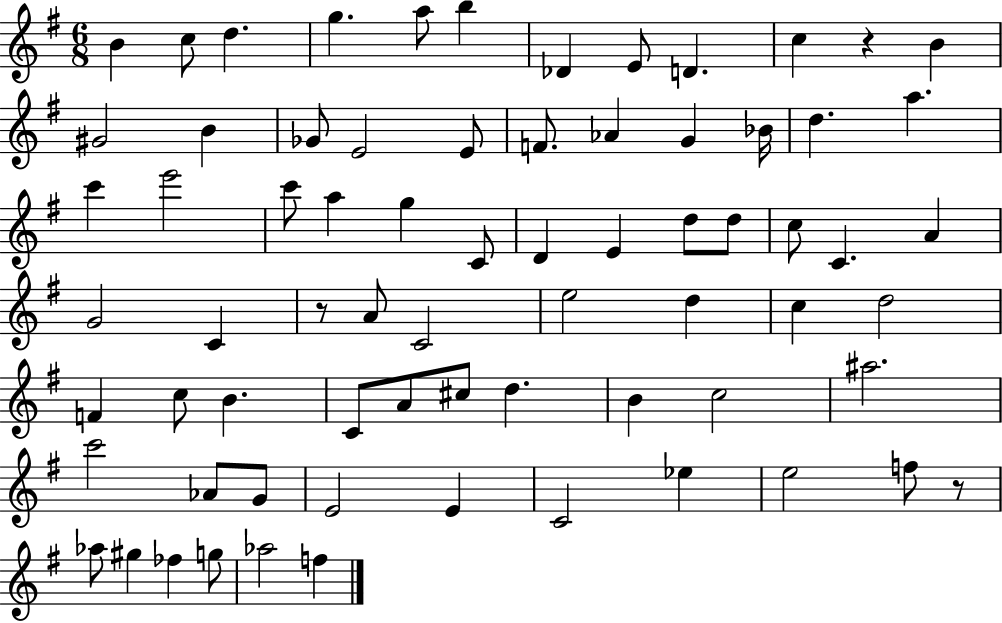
X:1
T:
M:6/8
L:1/8
K:G
B2 c d3 | g3 a b2 | _D2 E =D3 | c2 z2 B2 |
^G4 B2 | _G E4 E | =F3/2 _A2 G2 _B/2 | d3 a3 |
c'2 e'4 | c' a2 g2 C | D2 E2 d d | c C3 A2 |
G4 C2 | z A C4 | e4 d2 | c2 d4 |
=F2 c B3 | C A ^c d3 | B2 c4 | ^a6 |
c'4 _A G | E4 E2 | C4 _e2 | e4 =f z |
_a ^g2 _f2 =g | _a4 =f2 |]